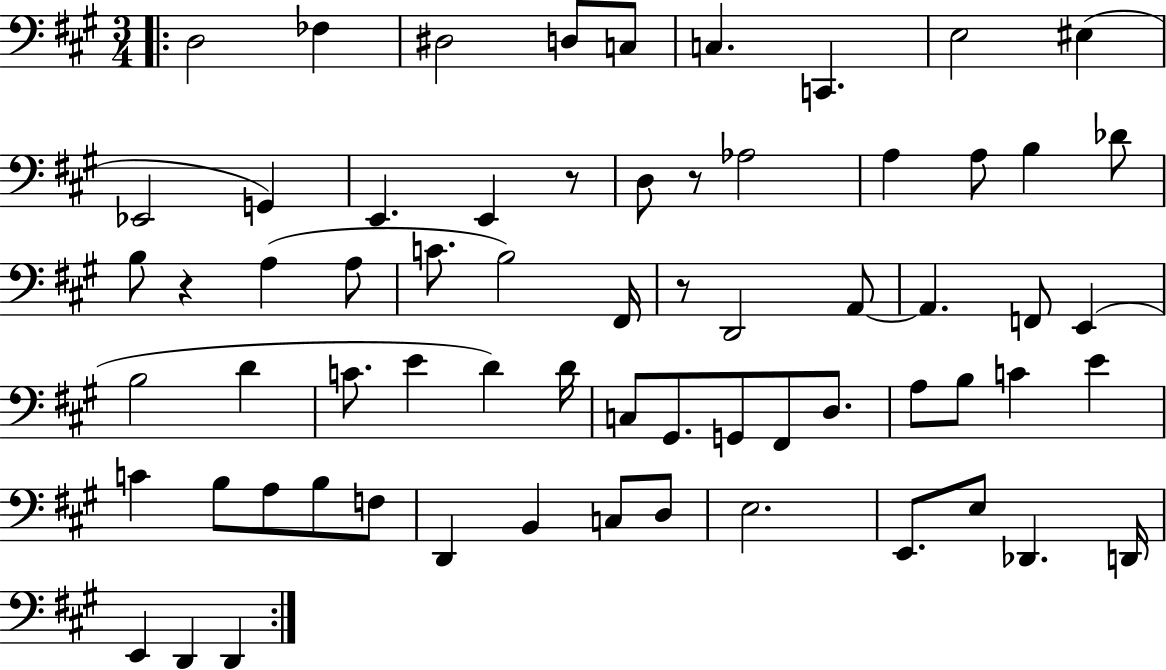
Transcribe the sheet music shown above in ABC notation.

X:1
T:
M:3/4
L:1/8
K:A clef=bass
|: D,4 _F,2 | ^D,4 =D, =C, | =C,3 =C,,3 | E,4 (^E,2 |
_E,,4 =G,,2) | E,,3 E,,2 z | D, z _A,4 | A,2 A, B,2 _D |
B, z2 (A,2 A, | =C3/2 B,4) F,,/2 | z D,,4 A,,- | A,,3 =F,, (E,,2 |
B,4 D2 | =C3/2 E2 D2) D/2 | =C, G,,3/2 =G,, F,, D,3/2 | A, B, =C2 E2 |
=C2 B, A, B, =F, | D,,2 B,,2 =C, D, | E,6 | E,,3/2 E, _D,,3 =D,,/2 |
E,,2 D,,2 D,,2 :|